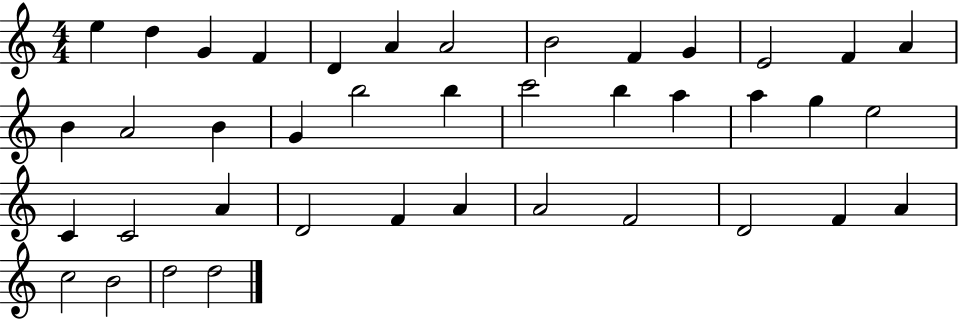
E5/q D5/q G4/q F4/q D4/q A4/q A4/h B4/h F4/q G4/q E4/h F4/q A4/q B4/q A4/h B4/q G4/q B5/h B5/q C6/h B5/q A5/q A5/q G5/q E5/h C4/q C4/h A4/q D4/h F4/q A4/q A4/h F4/h D4/h F4/q A4/q C5/h B4/h D5/h D5/h